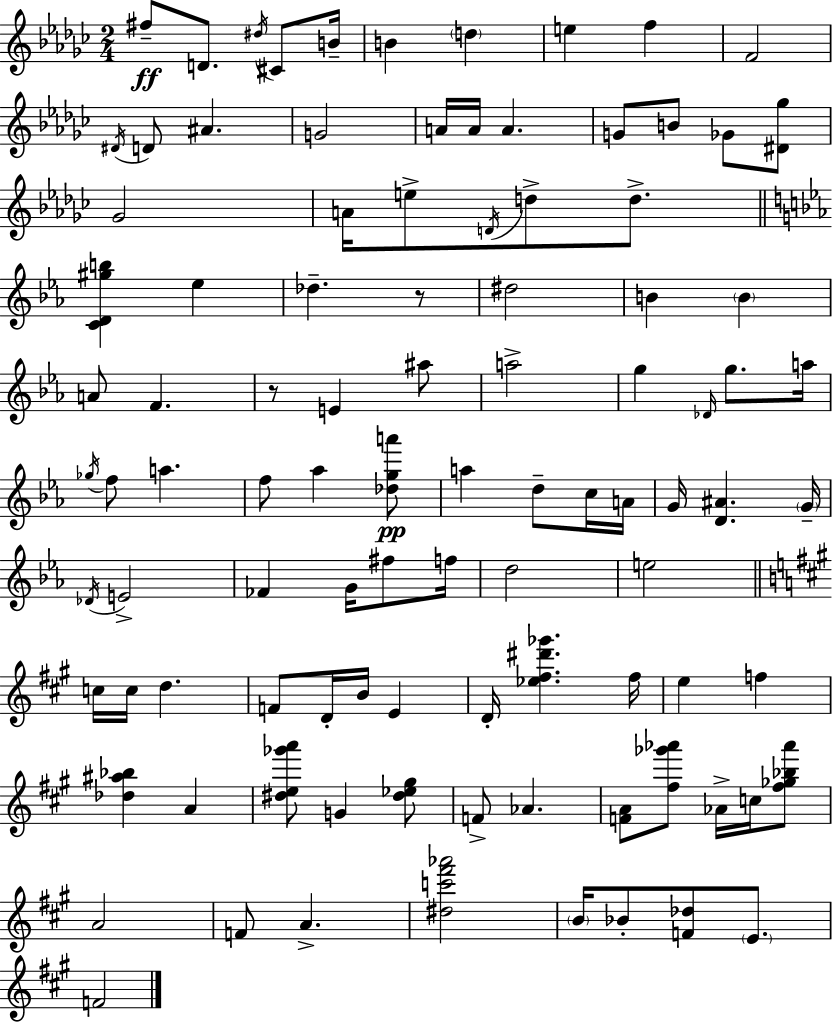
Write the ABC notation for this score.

X:1
T:
M:2/4
L:1/8
K:Ebm
!ff!!tenuto!^f =D3/2 {/^d/2} ^C !tenuto!=B/2 | =B2 =d2 | =e2 f2 | F4 |
{/^D/2} =D ^A3 | =G4 | =A/2 =A/2 =A3 | =G =B _G [^D_g] |
G4 | =A/2 !accent!=e {/=D/2} !accent!=d !accent!=d3/2 ||
K:Cm
[CD^g=b]2 e2 | !tenuto!_d3 z | ^d4 | =B2 =B2 |
=A F3 | z =E2 ^a | !accent!=a4 | g2 {_D/2} g3/2 =a/2 |
{/_g/2} f =a3 | f a2 !pp![_dg=a'] | =a2 !tenuto!d c/2 =A/2 | G/2 [D^A]3 !tenuto!G/2 |
{/_D/2} !accent!=E4 | _F2 G/2 ^f =f/2 | d4 | =e4 ||
K:A
=c/2 =c/2 d3 | =F .D/2 B/2 E2 | .D/2 [_ef^d'_g']3 f/2 | e2 =f2 |
[_d^a_b]2 =A2 | [^de_g'a'] =G2 [^d_e^g] | !accent!=F _A3 | [=FA] [^f_g'_a'] !accent!_A/2 =c/2 [^f_g_b_a'] |
A4 | =F !accent!A3 | [^d=c'f'_a']4 | B/2 ._B [=F_d] E3/2 |
=F4 |]